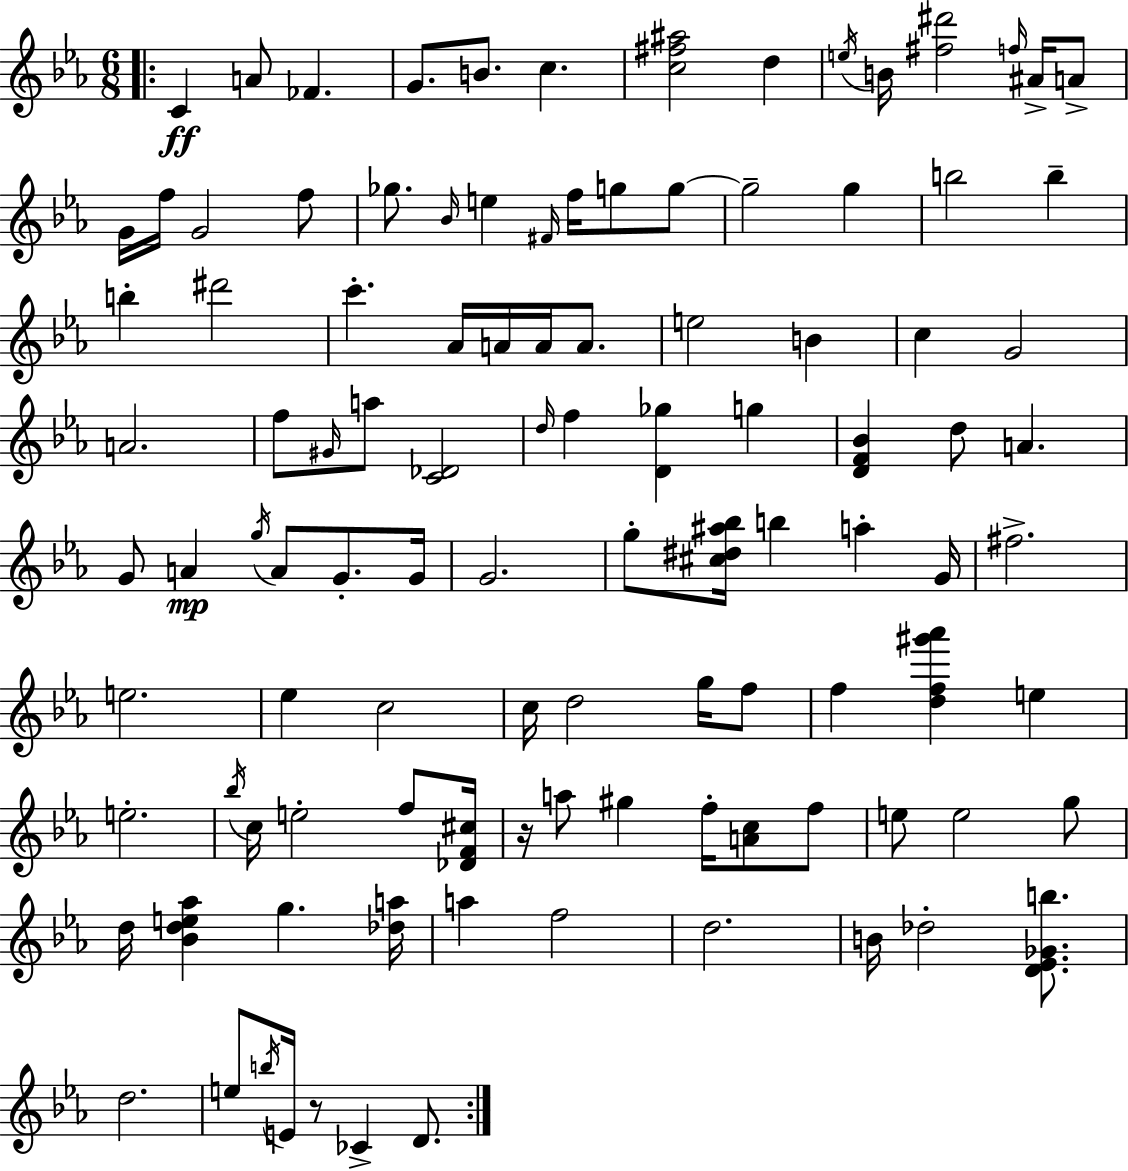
{
  \clef treble
  \numericTimeSignature
  \time 6/8
  \key ees \major
  \repeat volta 2 { \bar ".|:" c'4\ff a'8 fes'4. | g'8. b'8. c''4. | <c'' fis'' ais''>2 d''4 | \acciaccatura { e''16 } b'16 <fis'' dis'''>2 \grace { f''16 } ais'16-> a'8-> | \break g'16 f''16 g'2 f''8 | ges''8. \grace { bes'16 } e''4 \grace { fis'16 } f''16 g''8 g''8~ | g''2-- g''4 | b''2 b''4-- | \break b''4-. dis'''2 | c'''4.-. aes'16 a'16 a'16 a'8. | e''2 b'4 | c''4 g'2 | \break a'2. | f''8 \grace { gis'16 } a''8 <c' des'>2 | \grace { d''16 } f''4 <d' ges''>4 g''4 | <d' f' bes'>4 d''8 a'4. | \break g'8 a'4\mp \acciaccatura { g''16 } a'8 g'8.-. g'16 | g'2. | g''8-. <cis'' dis'' ais'' bes''>16 b''4 a''4-. g'16 | fis''2.-> | \break e''2. | ees''4 c''2 | c''16 d''2 g''16 f''8 | f''4 <d'' f'' gis''' aes'''>4 e''4 | \break e''2.-. | \acciaccatura { bes''16 } c''16 e''2-. f''8 <des' f' cis''>16 | r16 a''8 gis''4 f''16-. <a' c''>8 f''8 | e''8 e''2 g''8 | \break d''16 <bes' d'' e'' aes''>4 g''4. <des'' a''>16 | a''4 f''2 | d''2. | b'16 des''2-. <d' ees' ges' b''>8. | \break d''2. | e''8 \acciaccatura { b''16 } e'16 r8 ces'4-> d'8. | }
}